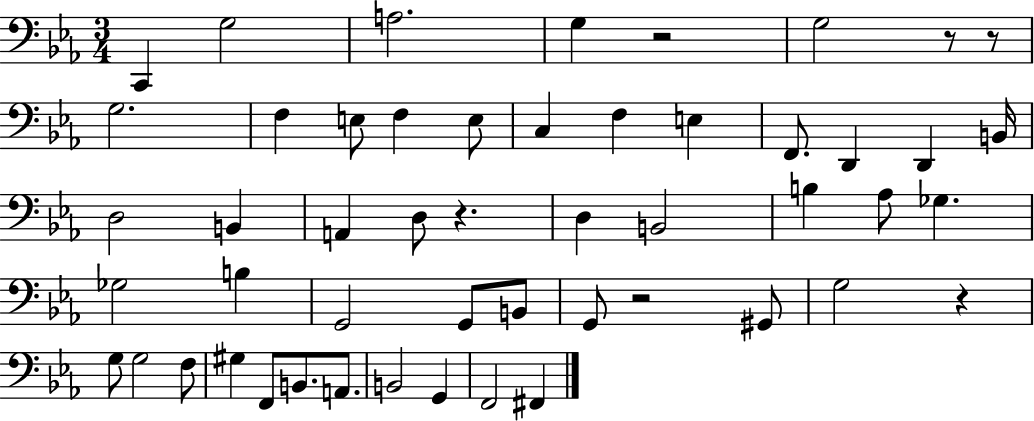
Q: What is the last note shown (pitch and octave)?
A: F#2